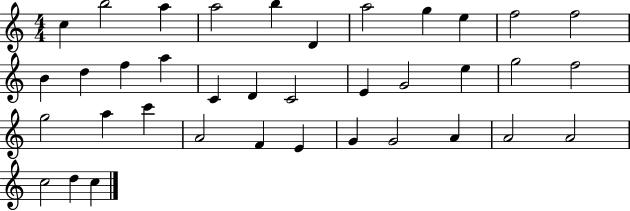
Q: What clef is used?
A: treble